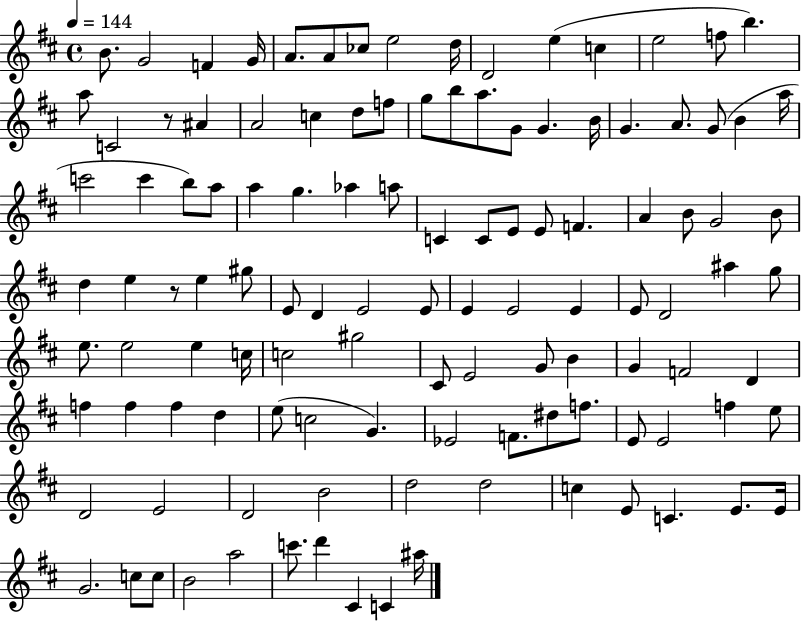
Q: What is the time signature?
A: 4/4